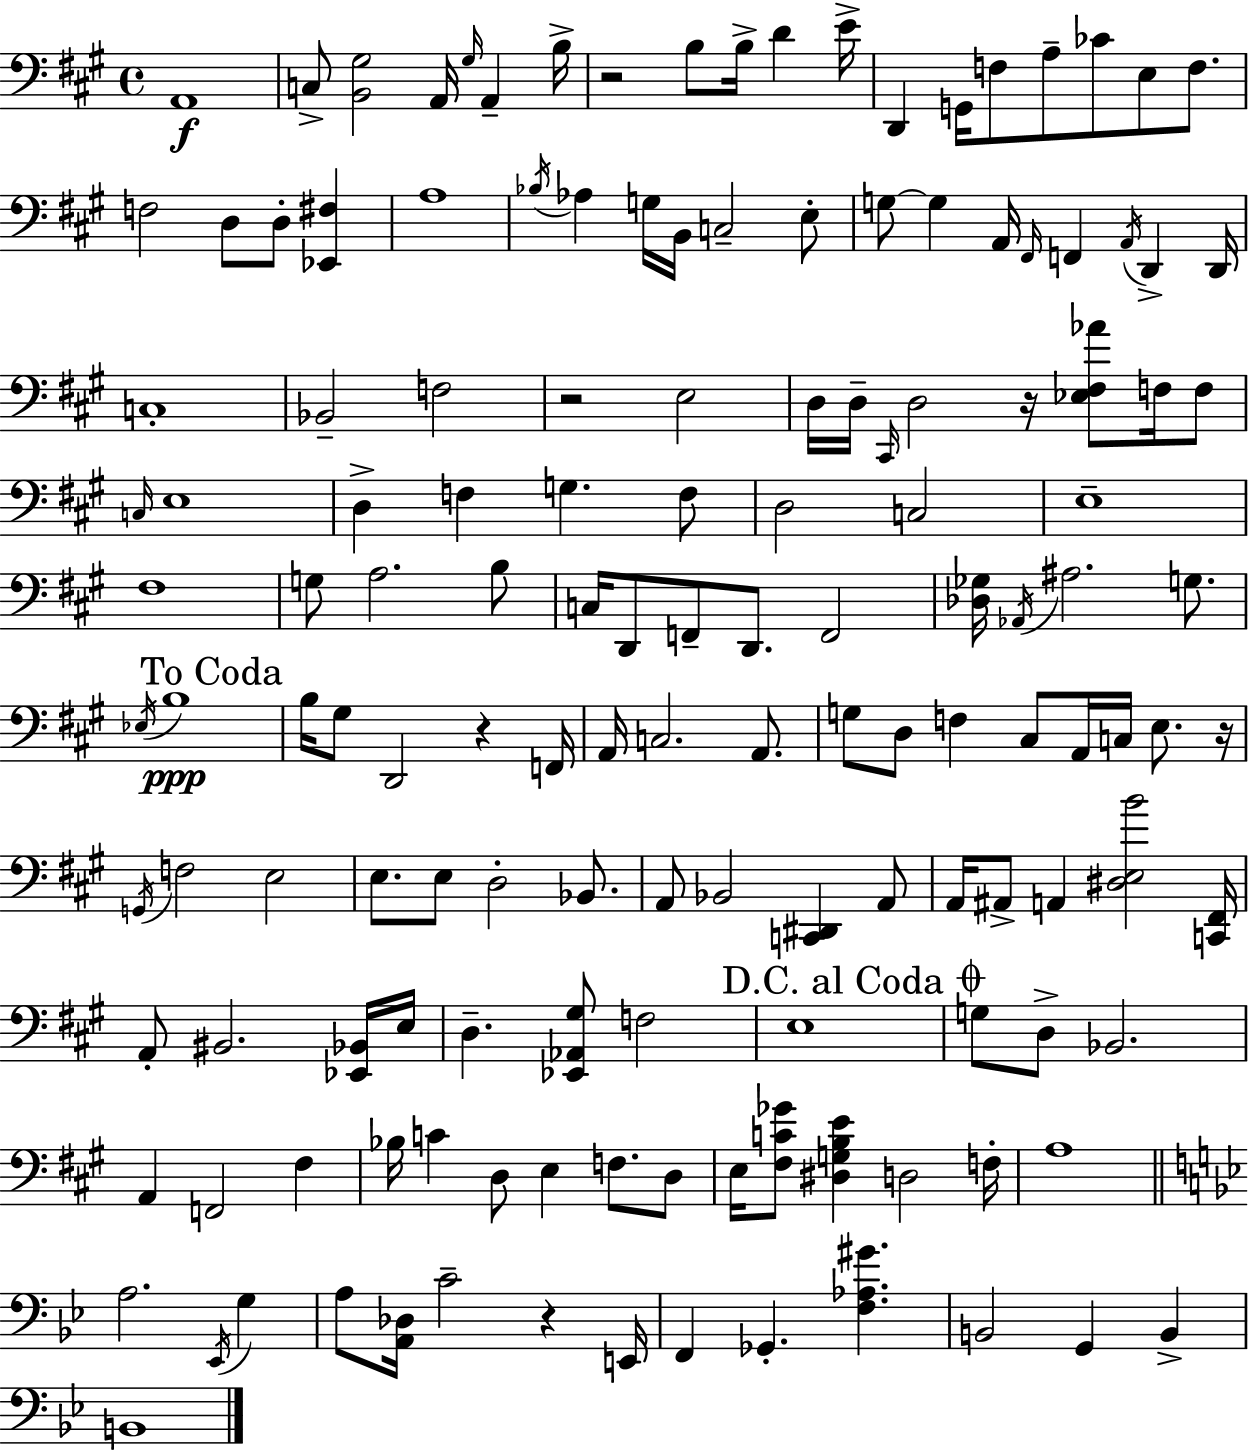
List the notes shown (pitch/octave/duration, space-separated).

A2/w C3/e [B2,G#3]/h A2/s {G#3/s} A2/q B3/s R/h B3/e B3/s D4/q E4/s D2/q G2/s F3/e A3/e Cb4/e E3/e F3/e. F3/h D3/e D3/e [Eb2,F#3]/q A3/w {Bb3/s} Ab3/q G3/s B2/s C3/h E3/e G3/e G3/q A2/s {F#2/s} F2/q {A2/s} D2/q D2/s C3/w Bb2/h F3/h R/h E3/h D3/s D3/s {C#2/s} D3/h R/s [Eb3,F#3,Ab4]/e F3/s F3/e {C3/s} E3/w D3/q F3/q G3/q. F3/e D3/h C3/h E3/w F#3/w G3/e A3/h. B3/e C3/s D2/e F2/e D2/e. F2/h [Db3,Gb3]/s {Ab2/s} A#3/h. G3/e. {Eb3/s} B3/w B3/s G#3/e D2/h R/q F2/s A2/s C3/h. A2/e. G3/e D3/e F3/q C#3/e A2/s C3/s E3/e. R/s {G2/s} F3/h E3/h E3/e. E3/e D3/h Bb2/e. A2/e Bb2/h [C2,D#2]/q A2/e A2/s A#2/e A2/q [D#3,E3,B4]/h [C2,F#2]/s A2/e B#2/h. [Eb2,Bb2]/s E3/s D3/q. [Eb2,Ab2,G#3]/e F3/h E3/w G3/e D3/e Bb2/h. A2/q F2/h F#3/q Bb3/s C4/q D3/e E3/q F3/e. D3/e E3/s [F#3,C4,Gb4]/e [D#3,G3,B3,E4]/q D3/h F3/s A3/w A3/h. {Eb2/s} G3/q A3/e [A2,Db3]/s C4/h R/q E2/s F2/q Gb2/q. [F3,Ab3,G#4]/q. B2/h G2/q B2/q B2/w